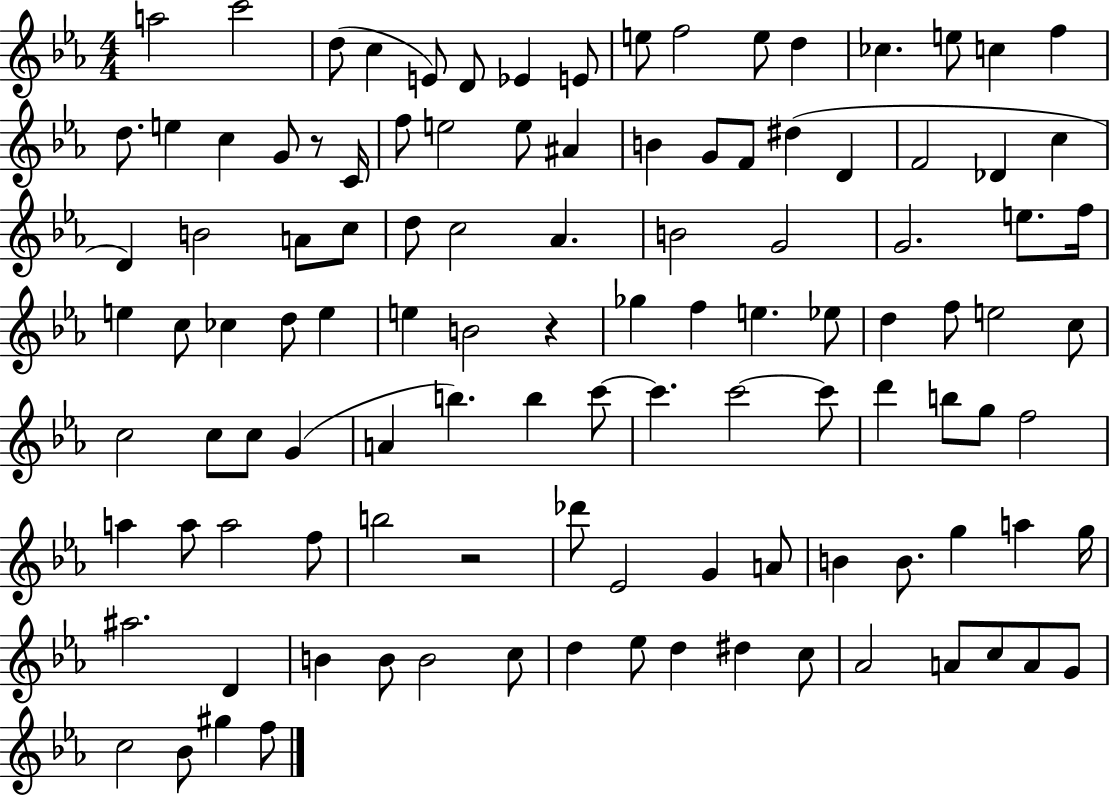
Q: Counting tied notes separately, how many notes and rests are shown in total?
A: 112